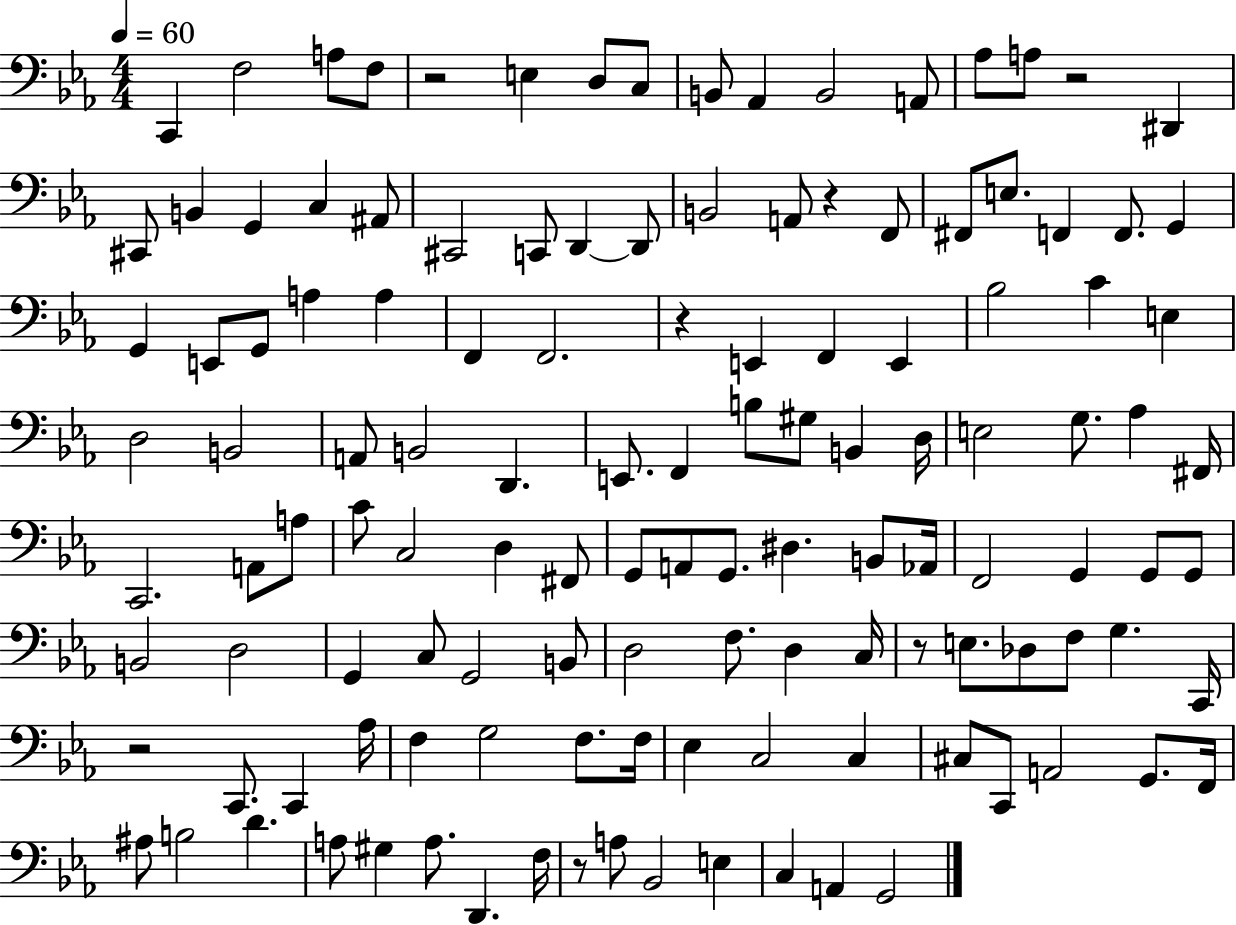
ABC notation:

X:1
T:
M:4/4
L:1/8
Q:1/4=60
K:Eb clef=bass
C,,2 F,4 =A, F, | z4 =E,2 D, C, | =B,, A,,2 =B,,4 =A,, | A, =A, z4 ^D,,2 |
^C,, =B,,2 G,,2 =C,2 ^A,, | ^C,,4 =C,, D,,2- D,, | =B,,4 =A,, z2 F,, | ^F,, =E,3/2 =F,,2 =F,,3/2 G,,2 |
G,,2 =E,, G,, =A,2 =A,2 | F,,2 F,,6 | z2 =E,,2 F,,2 =E,,2 | B,4 C2 =E,2 |
D,4 =B,,4 | =A,, =B,,4 D,,3 | =E,,3/2 F,,2 =B, ^G, =B,,2 D,/2 | =E,4 G,3/2 A,2 ^F,,/2 |
C,,6 =A,, =A, | C C,4 D,2 ^F,, | G,, =A,, G,,3/2 ^D,3 =B,, _A,,/2 | F,,4 G,,2 G,, G,, |
=B,,4 D,4 | G,,2 C, G,,4 =B,, | D,4 F,3/2 D,2 C,/2 | z =E,3/2 _D, F, G,3 C,,/2 |
z4 C,,3/2 C,,2 A,/2 | F,2 G,4 F,3/2 F,/2 | E,2 C,4 C,2 | ^C, =C,, =A,,4 G,,3/2 F,,/2 |
^A, =B,4 D3 | =A, ^G,2 =A,3/2 D,,3 F,/2 | z =A, B,,4 =E,2 | C,2 =A,,2 G,,4 |]